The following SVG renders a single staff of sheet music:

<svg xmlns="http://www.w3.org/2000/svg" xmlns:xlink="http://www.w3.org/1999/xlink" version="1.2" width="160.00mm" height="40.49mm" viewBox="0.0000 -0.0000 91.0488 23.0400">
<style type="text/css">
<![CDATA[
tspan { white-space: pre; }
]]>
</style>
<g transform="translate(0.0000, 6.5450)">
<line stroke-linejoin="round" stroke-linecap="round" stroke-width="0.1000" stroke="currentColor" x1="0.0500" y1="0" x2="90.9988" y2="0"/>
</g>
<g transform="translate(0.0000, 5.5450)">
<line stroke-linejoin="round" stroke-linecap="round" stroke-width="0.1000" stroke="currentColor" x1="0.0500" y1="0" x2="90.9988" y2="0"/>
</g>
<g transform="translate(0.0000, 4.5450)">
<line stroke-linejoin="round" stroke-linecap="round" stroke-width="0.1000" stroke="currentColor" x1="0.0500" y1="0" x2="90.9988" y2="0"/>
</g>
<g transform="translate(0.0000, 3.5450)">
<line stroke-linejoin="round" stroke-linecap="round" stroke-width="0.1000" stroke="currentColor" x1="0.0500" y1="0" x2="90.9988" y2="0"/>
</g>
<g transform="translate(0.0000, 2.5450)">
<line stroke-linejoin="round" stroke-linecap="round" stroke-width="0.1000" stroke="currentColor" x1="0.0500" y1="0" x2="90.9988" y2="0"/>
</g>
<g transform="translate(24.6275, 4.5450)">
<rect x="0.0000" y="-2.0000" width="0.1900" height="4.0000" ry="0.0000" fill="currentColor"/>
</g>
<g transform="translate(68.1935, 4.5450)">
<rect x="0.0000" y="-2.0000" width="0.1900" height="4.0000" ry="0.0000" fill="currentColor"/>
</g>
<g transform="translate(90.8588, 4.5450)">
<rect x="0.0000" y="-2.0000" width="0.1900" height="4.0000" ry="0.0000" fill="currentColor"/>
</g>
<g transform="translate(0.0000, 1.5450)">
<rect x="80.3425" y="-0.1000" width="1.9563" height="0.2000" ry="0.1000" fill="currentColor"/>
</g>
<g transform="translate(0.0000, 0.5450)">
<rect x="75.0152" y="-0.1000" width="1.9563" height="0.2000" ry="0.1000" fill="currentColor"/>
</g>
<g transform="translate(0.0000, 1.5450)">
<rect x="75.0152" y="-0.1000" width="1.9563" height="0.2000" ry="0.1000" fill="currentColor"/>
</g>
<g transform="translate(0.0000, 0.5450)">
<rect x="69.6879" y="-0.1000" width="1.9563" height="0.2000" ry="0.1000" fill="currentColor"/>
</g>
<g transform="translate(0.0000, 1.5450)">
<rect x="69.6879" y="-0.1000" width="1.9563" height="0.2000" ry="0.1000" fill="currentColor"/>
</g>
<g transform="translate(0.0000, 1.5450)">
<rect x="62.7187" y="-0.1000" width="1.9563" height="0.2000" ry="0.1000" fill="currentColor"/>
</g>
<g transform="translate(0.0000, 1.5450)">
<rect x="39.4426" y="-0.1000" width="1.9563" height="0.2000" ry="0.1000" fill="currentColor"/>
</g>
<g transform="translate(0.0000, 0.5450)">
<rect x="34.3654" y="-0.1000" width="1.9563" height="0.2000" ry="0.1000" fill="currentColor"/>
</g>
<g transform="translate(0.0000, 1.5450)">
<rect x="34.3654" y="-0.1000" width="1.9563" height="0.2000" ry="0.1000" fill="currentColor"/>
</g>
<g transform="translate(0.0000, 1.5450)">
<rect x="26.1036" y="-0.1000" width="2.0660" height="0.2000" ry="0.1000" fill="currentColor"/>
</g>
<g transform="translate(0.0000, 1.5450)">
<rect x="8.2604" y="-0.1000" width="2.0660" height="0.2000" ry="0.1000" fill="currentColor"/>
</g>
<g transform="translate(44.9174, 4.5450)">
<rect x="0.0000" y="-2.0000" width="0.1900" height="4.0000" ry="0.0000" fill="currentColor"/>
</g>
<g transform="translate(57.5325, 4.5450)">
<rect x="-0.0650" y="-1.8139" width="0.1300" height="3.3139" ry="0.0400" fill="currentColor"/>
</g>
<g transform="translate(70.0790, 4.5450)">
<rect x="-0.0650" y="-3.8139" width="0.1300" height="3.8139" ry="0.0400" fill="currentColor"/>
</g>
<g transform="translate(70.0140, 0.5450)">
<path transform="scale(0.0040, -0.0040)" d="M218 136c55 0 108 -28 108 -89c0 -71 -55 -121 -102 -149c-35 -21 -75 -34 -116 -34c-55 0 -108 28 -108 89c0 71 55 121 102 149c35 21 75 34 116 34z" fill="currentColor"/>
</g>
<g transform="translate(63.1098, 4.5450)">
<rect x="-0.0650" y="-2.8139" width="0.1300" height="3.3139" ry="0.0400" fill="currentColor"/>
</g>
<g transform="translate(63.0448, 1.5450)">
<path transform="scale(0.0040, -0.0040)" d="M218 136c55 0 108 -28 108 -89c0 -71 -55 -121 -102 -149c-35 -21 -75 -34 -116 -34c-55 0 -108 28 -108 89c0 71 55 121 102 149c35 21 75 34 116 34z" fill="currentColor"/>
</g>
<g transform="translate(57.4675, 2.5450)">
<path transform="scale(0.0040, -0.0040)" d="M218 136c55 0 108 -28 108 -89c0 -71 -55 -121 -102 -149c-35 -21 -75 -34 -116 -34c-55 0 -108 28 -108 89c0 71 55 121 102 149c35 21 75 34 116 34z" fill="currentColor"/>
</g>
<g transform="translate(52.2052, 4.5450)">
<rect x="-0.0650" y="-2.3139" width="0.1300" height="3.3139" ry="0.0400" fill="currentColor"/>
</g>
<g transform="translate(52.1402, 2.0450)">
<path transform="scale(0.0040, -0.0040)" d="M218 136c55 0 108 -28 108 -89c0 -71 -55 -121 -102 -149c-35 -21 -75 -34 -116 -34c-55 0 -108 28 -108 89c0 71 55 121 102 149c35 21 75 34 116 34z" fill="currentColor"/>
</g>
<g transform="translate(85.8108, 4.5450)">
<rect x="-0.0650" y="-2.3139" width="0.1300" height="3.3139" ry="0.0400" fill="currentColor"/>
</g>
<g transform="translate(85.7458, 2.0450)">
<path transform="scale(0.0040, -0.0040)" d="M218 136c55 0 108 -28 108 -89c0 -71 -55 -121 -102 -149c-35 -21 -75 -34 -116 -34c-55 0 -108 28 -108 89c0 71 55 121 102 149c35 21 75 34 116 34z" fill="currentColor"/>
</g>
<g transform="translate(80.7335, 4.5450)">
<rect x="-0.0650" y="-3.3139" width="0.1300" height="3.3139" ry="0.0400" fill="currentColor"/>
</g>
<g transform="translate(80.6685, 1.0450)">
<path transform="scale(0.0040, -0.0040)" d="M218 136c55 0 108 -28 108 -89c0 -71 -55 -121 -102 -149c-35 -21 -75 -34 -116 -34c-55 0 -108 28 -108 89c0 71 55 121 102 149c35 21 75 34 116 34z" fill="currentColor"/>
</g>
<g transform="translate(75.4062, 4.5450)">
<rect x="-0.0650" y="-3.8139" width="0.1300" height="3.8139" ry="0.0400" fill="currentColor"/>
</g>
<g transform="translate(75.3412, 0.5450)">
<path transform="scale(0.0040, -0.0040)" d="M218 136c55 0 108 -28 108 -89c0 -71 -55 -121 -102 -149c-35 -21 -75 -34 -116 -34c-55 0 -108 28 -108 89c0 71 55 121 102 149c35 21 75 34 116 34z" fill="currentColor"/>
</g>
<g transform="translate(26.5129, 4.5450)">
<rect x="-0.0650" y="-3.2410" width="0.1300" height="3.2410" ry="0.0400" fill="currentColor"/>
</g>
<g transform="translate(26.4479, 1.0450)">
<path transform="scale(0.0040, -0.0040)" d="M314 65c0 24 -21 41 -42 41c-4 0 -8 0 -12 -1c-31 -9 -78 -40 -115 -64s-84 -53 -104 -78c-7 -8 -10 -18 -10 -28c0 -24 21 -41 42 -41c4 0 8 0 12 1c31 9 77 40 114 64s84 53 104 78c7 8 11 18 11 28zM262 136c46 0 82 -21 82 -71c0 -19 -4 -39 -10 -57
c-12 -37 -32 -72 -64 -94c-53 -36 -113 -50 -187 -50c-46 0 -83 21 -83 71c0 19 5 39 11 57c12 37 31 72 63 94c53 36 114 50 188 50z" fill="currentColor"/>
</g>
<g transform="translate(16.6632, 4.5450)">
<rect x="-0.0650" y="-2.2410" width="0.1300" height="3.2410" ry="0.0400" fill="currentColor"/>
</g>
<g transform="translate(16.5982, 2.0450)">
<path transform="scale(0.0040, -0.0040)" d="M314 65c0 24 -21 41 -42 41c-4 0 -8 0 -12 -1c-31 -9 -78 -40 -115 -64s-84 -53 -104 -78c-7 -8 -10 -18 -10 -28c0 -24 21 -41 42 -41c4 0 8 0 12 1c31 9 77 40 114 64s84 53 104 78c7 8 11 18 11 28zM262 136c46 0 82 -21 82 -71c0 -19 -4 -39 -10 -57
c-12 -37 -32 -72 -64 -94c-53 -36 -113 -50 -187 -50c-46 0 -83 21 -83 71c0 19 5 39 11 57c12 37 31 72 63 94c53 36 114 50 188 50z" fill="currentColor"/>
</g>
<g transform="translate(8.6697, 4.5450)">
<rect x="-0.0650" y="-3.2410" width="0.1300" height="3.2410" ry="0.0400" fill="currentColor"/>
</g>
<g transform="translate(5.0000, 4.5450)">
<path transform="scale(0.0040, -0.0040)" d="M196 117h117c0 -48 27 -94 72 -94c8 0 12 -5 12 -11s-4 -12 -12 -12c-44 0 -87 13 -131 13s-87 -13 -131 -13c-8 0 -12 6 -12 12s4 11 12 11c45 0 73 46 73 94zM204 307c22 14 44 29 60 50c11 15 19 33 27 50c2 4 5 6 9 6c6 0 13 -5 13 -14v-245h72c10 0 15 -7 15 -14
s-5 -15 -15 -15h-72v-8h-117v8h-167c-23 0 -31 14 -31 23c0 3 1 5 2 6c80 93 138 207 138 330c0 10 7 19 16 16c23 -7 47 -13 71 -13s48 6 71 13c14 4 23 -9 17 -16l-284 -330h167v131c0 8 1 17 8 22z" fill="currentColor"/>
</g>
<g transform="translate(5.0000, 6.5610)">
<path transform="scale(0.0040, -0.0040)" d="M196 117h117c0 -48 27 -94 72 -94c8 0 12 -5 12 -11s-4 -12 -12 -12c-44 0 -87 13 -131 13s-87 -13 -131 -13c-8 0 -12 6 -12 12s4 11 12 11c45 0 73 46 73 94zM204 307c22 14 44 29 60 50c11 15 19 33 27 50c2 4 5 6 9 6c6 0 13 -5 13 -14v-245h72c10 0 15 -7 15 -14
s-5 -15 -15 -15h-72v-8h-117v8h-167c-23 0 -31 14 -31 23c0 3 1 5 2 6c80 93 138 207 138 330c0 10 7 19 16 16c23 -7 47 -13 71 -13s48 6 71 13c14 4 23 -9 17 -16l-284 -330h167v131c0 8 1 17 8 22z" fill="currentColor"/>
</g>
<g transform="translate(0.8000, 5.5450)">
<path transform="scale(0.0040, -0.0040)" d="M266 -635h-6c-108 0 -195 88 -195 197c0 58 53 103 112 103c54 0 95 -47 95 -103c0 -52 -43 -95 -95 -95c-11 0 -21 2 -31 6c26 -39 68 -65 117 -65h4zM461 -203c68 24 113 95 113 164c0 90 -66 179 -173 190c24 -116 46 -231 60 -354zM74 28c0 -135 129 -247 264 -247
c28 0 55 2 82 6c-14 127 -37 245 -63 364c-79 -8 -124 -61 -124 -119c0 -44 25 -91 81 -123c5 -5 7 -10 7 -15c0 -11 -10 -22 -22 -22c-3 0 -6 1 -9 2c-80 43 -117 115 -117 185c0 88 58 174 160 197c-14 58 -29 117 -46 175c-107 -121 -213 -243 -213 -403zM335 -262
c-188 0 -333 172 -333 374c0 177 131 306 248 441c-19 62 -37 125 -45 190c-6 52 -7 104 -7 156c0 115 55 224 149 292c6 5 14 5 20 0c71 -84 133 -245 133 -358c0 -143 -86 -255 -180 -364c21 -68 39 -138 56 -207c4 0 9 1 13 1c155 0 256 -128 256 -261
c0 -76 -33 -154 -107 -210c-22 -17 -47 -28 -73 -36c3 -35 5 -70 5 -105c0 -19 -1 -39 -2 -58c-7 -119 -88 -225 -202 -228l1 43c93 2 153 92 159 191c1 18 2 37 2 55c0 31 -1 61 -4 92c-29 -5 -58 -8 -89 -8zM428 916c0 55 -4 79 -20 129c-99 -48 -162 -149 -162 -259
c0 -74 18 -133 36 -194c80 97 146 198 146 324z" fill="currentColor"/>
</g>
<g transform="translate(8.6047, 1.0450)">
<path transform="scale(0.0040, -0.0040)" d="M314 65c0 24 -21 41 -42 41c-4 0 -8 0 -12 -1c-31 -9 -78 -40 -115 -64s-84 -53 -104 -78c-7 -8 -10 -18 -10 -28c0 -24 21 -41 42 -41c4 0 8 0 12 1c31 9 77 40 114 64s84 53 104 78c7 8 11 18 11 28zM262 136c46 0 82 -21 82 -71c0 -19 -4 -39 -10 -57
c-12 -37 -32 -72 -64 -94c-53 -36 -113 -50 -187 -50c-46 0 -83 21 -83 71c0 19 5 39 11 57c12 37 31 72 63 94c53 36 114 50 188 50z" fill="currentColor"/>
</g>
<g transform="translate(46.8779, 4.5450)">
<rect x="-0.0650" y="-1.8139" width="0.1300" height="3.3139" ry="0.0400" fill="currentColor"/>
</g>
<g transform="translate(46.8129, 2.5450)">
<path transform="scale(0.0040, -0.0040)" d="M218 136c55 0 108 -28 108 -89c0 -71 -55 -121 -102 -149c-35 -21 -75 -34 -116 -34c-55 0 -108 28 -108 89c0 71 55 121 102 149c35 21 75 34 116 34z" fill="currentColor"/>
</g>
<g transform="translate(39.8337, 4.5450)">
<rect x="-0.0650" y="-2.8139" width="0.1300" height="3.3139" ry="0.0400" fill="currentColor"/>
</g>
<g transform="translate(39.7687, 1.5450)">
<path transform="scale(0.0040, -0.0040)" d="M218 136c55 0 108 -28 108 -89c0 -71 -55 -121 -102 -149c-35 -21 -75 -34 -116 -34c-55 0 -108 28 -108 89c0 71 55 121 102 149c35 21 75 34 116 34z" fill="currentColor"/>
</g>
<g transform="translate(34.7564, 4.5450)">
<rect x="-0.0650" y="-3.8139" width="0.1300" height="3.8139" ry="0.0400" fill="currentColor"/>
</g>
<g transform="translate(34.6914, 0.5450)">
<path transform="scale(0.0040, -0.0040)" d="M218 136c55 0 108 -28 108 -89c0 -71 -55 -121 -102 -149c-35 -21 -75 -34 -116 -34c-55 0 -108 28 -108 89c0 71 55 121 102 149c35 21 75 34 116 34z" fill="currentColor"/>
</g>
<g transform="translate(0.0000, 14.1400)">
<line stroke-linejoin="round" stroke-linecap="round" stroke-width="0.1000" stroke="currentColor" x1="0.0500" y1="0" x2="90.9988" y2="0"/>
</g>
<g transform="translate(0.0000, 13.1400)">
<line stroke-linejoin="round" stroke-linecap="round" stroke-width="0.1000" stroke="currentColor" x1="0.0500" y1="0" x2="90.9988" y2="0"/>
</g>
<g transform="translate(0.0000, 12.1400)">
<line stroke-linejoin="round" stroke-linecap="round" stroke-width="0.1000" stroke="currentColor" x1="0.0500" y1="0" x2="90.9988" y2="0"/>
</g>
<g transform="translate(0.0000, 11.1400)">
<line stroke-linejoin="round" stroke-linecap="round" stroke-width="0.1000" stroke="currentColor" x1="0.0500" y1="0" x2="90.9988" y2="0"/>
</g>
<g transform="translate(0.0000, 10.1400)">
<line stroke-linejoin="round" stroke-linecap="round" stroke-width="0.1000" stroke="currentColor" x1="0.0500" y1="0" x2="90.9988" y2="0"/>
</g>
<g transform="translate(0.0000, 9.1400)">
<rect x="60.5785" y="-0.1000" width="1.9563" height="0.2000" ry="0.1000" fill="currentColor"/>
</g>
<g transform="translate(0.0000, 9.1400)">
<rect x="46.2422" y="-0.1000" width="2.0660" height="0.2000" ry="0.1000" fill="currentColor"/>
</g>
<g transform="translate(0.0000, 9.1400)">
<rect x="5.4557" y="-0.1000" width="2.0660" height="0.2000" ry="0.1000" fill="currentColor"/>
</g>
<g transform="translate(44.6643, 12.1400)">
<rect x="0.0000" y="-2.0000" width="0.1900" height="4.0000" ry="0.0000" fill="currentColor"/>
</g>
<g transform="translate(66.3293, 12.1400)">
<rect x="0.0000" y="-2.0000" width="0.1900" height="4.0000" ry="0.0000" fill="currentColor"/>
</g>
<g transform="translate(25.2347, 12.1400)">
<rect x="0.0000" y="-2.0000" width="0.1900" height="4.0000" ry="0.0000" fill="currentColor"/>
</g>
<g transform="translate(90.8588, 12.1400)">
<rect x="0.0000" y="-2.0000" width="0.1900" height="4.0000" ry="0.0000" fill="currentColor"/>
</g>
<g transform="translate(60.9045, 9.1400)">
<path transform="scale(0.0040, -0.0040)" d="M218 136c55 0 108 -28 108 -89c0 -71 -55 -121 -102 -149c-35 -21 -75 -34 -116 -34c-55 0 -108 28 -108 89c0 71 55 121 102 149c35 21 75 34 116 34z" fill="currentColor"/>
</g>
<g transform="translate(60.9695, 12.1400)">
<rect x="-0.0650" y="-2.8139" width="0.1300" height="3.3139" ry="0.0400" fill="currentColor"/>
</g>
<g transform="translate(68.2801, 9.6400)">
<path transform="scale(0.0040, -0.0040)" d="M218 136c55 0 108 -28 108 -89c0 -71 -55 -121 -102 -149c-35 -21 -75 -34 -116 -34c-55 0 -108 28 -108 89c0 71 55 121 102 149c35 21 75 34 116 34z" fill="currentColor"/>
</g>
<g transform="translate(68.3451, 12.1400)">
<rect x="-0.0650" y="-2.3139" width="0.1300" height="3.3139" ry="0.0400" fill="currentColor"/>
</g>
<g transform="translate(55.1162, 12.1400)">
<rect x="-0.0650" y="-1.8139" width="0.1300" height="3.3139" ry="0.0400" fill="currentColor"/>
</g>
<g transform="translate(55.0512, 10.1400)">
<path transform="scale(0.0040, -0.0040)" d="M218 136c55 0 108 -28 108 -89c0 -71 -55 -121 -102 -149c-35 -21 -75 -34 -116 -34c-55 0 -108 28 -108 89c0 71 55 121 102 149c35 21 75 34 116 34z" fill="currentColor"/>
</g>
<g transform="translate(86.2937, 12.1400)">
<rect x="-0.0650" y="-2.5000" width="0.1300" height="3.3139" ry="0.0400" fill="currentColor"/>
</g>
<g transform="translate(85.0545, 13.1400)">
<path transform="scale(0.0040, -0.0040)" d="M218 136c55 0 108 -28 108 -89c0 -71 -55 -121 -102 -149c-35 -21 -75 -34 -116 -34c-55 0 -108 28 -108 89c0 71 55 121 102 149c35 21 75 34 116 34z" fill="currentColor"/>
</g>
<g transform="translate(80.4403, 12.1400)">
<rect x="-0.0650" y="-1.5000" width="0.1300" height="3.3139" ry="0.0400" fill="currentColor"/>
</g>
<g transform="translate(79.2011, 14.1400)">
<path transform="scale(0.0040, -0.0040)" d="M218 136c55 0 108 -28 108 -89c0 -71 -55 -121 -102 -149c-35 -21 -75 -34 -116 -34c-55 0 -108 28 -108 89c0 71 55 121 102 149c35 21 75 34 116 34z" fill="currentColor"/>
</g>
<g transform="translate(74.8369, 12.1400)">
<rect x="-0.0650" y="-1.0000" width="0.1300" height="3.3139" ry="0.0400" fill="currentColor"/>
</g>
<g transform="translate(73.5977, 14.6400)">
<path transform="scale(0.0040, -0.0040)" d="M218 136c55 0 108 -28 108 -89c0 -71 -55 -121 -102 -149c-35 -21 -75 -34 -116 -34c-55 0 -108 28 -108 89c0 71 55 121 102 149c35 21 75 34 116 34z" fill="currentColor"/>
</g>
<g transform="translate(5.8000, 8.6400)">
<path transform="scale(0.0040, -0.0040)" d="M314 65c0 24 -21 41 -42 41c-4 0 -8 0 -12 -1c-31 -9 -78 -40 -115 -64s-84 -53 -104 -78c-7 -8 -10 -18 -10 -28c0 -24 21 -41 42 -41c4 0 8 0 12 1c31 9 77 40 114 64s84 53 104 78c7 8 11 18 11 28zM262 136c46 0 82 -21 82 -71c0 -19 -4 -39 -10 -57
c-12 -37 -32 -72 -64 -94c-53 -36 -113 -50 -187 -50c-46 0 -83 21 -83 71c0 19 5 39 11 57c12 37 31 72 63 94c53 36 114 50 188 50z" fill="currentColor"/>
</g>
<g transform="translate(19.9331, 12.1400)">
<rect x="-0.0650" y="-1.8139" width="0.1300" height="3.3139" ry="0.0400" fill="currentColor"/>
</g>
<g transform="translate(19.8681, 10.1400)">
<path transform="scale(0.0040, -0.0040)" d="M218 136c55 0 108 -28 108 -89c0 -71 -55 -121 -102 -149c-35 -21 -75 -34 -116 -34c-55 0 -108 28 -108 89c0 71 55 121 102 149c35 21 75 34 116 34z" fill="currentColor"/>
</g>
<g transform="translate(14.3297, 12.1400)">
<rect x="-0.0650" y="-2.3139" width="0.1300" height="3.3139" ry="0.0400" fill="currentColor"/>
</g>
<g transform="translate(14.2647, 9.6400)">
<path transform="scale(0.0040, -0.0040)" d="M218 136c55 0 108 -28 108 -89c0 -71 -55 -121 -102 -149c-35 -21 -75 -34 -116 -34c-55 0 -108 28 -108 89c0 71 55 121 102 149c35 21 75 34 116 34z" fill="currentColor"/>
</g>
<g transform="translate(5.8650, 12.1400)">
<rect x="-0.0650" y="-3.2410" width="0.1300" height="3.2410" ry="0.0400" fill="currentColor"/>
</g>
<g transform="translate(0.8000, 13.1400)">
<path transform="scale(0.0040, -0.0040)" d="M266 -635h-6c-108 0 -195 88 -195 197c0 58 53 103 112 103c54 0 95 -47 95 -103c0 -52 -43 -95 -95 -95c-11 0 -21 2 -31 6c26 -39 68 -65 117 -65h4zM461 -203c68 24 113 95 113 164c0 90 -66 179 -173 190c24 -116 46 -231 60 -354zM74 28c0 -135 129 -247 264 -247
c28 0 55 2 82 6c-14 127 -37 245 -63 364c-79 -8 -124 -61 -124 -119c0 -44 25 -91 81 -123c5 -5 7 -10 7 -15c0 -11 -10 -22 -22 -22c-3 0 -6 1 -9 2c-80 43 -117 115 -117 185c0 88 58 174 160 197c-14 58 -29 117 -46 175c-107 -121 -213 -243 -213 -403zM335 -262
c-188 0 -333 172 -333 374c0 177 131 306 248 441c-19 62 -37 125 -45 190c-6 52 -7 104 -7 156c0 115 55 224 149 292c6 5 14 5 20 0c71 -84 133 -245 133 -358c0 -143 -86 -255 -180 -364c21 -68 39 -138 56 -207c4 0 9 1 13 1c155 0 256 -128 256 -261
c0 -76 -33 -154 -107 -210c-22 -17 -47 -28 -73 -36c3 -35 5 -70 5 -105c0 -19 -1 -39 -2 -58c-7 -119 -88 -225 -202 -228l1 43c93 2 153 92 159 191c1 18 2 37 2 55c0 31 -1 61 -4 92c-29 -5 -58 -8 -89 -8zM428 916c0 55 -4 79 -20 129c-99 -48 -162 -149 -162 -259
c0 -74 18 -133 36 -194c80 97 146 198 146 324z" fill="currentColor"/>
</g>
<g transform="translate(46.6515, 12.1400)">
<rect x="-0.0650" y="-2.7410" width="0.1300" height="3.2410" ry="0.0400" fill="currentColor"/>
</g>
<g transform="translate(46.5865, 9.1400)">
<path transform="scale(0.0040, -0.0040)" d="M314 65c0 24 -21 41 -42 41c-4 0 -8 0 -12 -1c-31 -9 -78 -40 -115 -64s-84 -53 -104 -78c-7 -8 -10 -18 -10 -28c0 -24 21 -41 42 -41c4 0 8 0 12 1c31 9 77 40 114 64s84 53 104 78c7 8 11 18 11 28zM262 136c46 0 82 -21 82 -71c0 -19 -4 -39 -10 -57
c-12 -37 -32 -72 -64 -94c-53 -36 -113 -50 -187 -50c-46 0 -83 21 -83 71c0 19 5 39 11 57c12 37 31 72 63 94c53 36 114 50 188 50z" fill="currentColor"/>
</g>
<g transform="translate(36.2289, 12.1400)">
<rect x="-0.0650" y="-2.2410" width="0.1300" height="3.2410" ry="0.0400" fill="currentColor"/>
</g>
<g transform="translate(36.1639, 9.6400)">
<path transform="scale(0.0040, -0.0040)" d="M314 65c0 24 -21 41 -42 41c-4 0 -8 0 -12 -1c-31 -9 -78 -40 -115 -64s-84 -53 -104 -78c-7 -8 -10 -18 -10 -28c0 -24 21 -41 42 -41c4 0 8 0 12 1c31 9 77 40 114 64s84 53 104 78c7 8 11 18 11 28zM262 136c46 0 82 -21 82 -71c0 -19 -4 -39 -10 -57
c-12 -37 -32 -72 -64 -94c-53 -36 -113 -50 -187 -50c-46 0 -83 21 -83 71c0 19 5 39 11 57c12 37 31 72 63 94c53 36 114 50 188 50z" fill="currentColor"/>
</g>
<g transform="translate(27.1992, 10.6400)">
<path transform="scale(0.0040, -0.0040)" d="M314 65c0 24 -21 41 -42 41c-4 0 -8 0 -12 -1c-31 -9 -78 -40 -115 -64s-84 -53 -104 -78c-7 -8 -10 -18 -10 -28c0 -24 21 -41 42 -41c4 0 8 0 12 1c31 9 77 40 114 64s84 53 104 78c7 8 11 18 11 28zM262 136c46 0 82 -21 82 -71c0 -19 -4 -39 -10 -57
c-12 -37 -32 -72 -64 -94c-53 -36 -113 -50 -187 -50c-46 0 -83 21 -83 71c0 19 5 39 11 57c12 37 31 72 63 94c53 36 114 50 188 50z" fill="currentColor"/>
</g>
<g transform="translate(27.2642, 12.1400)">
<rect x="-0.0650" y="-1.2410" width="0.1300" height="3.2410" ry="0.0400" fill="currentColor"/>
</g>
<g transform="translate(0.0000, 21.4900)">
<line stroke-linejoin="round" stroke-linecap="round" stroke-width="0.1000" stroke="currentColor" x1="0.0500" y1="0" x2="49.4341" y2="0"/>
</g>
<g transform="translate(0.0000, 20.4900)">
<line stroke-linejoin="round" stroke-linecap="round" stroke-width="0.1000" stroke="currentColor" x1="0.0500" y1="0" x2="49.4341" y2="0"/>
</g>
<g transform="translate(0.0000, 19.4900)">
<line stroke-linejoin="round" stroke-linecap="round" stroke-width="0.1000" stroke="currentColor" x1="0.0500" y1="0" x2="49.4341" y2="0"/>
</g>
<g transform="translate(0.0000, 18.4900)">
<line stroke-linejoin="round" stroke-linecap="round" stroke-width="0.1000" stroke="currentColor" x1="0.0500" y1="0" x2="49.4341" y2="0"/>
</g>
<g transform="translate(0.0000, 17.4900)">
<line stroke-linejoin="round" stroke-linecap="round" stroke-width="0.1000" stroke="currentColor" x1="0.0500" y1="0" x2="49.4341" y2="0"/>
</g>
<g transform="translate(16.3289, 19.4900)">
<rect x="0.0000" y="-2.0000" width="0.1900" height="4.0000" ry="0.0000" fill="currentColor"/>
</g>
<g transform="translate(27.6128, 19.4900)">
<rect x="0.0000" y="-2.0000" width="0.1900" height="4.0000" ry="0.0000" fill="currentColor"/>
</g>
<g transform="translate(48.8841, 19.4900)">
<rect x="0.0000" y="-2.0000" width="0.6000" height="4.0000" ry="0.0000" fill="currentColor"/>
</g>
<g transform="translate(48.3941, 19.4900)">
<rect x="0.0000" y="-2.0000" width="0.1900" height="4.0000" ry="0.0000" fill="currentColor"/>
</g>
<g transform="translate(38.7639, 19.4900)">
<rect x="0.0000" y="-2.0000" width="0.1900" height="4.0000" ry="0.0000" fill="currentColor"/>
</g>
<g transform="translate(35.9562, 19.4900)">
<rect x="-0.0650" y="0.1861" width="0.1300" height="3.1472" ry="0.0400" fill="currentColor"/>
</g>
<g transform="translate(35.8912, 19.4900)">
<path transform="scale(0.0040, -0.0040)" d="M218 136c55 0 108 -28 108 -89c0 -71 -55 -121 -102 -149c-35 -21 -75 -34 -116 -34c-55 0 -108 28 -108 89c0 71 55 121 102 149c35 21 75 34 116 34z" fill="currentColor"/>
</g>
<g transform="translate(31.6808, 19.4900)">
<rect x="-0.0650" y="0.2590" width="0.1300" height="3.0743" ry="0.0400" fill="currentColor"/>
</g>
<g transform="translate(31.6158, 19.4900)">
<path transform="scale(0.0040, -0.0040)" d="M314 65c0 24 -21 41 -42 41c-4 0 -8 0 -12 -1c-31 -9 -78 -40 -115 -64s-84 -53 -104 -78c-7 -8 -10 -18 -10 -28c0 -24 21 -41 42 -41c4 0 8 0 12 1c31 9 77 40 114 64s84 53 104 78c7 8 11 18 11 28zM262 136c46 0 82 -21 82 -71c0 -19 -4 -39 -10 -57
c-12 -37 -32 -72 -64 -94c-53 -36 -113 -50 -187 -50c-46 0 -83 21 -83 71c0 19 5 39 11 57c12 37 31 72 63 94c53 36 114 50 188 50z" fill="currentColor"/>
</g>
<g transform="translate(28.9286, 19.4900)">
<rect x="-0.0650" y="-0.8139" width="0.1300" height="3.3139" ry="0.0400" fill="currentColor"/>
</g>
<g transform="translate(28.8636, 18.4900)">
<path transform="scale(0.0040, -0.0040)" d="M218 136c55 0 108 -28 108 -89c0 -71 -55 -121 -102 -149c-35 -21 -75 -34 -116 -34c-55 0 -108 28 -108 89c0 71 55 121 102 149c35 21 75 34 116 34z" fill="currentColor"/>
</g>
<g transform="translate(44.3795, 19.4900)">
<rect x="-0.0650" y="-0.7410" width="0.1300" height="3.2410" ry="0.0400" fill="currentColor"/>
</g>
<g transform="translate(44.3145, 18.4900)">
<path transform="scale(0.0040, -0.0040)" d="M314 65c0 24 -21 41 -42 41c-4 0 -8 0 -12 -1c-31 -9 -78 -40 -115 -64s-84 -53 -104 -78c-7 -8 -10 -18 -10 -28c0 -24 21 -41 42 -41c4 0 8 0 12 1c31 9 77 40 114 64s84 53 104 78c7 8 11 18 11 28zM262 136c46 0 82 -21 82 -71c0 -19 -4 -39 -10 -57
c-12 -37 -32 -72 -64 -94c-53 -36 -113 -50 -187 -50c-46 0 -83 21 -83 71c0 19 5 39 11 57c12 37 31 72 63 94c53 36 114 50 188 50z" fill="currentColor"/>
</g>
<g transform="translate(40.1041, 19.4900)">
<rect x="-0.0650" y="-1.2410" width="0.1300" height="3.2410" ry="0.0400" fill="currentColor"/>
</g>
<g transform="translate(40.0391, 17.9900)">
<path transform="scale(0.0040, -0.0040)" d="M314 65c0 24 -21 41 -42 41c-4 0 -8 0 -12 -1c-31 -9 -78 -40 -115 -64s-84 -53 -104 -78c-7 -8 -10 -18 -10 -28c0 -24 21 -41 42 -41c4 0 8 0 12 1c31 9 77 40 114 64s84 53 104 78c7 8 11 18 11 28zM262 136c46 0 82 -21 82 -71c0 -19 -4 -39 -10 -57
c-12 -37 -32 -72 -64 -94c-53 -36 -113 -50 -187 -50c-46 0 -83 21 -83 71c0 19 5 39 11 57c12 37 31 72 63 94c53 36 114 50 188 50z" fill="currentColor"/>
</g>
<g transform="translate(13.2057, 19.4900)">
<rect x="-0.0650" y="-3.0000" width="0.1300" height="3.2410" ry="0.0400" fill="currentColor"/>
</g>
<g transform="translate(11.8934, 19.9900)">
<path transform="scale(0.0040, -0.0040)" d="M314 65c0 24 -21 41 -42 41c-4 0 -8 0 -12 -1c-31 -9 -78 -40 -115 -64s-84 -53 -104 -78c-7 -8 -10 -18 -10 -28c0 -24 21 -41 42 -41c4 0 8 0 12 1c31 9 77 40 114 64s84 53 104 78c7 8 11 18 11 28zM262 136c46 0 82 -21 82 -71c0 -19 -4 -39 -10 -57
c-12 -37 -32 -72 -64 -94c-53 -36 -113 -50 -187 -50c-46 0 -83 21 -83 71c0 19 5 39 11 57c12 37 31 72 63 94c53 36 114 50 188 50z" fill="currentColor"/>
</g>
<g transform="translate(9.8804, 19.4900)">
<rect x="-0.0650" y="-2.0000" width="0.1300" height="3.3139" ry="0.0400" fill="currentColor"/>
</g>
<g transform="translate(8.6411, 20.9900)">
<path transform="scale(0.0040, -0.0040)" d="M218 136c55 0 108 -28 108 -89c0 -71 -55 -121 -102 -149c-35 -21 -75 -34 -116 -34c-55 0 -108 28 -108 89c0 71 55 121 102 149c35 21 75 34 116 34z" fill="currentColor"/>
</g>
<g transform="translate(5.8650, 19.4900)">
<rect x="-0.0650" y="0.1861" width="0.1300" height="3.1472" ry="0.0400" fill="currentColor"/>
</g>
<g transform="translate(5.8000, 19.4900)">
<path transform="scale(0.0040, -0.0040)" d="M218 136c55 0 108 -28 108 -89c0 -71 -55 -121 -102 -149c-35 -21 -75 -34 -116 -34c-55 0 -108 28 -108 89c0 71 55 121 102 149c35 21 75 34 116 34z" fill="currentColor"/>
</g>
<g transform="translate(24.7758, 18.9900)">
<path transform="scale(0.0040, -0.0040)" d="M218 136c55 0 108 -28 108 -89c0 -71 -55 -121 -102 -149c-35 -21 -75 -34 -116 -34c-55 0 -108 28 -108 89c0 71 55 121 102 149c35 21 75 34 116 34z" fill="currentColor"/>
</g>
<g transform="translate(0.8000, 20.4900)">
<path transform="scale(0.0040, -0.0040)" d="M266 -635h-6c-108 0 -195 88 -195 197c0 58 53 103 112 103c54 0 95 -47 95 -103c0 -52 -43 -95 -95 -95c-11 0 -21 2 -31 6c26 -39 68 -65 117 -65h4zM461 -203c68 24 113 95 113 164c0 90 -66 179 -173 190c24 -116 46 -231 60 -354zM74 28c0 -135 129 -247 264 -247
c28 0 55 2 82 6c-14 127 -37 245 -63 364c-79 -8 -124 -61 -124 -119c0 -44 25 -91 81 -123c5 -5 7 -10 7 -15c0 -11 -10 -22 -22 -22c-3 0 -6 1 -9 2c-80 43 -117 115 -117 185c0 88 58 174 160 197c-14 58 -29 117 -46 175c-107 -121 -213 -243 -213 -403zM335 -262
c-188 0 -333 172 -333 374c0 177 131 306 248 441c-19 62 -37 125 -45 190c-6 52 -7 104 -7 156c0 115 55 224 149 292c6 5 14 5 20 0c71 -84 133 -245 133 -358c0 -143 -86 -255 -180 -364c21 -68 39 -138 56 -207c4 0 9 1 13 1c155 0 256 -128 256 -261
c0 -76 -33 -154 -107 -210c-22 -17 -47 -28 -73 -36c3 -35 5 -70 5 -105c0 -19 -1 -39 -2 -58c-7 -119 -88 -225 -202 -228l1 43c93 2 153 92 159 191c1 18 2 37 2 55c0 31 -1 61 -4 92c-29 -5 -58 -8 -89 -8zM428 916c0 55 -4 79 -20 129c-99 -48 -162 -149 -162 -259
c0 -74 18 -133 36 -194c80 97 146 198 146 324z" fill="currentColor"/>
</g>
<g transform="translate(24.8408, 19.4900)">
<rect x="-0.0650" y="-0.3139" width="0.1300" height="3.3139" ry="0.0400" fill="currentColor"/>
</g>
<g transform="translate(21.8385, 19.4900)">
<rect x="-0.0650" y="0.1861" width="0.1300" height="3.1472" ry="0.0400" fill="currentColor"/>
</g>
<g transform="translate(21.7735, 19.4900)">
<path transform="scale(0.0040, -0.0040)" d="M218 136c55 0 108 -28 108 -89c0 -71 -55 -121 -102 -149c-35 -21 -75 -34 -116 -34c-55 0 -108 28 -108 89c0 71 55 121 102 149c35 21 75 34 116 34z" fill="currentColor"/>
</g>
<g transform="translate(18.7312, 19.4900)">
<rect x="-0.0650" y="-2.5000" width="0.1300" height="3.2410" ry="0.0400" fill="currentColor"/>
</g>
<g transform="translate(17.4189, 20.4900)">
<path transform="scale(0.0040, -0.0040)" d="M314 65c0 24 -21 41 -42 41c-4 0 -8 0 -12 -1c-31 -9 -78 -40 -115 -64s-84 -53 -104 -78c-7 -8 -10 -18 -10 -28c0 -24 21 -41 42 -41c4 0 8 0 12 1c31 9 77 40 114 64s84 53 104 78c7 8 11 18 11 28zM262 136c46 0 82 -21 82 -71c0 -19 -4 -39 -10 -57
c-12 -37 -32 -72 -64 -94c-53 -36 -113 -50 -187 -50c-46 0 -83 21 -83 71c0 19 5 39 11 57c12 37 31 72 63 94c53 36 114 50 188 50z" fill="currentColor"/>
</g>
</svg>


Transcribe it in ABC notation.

X:1
T:
M:4/4
L:1/8
K:C
b4 g4 | b4 c'2 a2 | f2 g2 f2 a2 | c'2 c'2 b2 g2 |
b4 g2 f2 | e4 g4 | a4 f2 a2 | g2 D2 E2 G2 |
B2 F2 A4 | G4 B2 c2 | d2 B4 B2 | e4 d4 |]